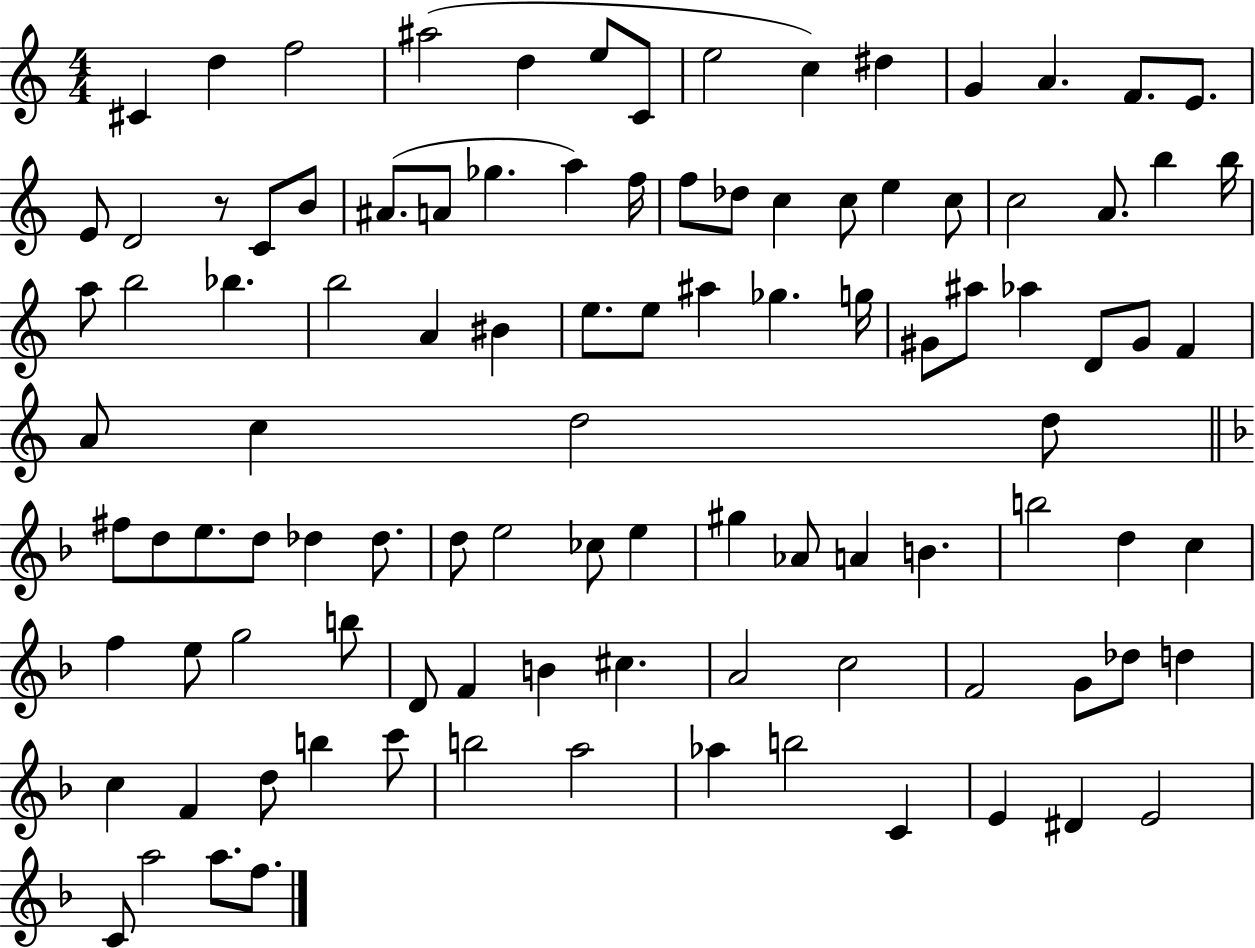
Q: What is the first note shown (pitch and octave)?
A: C#4